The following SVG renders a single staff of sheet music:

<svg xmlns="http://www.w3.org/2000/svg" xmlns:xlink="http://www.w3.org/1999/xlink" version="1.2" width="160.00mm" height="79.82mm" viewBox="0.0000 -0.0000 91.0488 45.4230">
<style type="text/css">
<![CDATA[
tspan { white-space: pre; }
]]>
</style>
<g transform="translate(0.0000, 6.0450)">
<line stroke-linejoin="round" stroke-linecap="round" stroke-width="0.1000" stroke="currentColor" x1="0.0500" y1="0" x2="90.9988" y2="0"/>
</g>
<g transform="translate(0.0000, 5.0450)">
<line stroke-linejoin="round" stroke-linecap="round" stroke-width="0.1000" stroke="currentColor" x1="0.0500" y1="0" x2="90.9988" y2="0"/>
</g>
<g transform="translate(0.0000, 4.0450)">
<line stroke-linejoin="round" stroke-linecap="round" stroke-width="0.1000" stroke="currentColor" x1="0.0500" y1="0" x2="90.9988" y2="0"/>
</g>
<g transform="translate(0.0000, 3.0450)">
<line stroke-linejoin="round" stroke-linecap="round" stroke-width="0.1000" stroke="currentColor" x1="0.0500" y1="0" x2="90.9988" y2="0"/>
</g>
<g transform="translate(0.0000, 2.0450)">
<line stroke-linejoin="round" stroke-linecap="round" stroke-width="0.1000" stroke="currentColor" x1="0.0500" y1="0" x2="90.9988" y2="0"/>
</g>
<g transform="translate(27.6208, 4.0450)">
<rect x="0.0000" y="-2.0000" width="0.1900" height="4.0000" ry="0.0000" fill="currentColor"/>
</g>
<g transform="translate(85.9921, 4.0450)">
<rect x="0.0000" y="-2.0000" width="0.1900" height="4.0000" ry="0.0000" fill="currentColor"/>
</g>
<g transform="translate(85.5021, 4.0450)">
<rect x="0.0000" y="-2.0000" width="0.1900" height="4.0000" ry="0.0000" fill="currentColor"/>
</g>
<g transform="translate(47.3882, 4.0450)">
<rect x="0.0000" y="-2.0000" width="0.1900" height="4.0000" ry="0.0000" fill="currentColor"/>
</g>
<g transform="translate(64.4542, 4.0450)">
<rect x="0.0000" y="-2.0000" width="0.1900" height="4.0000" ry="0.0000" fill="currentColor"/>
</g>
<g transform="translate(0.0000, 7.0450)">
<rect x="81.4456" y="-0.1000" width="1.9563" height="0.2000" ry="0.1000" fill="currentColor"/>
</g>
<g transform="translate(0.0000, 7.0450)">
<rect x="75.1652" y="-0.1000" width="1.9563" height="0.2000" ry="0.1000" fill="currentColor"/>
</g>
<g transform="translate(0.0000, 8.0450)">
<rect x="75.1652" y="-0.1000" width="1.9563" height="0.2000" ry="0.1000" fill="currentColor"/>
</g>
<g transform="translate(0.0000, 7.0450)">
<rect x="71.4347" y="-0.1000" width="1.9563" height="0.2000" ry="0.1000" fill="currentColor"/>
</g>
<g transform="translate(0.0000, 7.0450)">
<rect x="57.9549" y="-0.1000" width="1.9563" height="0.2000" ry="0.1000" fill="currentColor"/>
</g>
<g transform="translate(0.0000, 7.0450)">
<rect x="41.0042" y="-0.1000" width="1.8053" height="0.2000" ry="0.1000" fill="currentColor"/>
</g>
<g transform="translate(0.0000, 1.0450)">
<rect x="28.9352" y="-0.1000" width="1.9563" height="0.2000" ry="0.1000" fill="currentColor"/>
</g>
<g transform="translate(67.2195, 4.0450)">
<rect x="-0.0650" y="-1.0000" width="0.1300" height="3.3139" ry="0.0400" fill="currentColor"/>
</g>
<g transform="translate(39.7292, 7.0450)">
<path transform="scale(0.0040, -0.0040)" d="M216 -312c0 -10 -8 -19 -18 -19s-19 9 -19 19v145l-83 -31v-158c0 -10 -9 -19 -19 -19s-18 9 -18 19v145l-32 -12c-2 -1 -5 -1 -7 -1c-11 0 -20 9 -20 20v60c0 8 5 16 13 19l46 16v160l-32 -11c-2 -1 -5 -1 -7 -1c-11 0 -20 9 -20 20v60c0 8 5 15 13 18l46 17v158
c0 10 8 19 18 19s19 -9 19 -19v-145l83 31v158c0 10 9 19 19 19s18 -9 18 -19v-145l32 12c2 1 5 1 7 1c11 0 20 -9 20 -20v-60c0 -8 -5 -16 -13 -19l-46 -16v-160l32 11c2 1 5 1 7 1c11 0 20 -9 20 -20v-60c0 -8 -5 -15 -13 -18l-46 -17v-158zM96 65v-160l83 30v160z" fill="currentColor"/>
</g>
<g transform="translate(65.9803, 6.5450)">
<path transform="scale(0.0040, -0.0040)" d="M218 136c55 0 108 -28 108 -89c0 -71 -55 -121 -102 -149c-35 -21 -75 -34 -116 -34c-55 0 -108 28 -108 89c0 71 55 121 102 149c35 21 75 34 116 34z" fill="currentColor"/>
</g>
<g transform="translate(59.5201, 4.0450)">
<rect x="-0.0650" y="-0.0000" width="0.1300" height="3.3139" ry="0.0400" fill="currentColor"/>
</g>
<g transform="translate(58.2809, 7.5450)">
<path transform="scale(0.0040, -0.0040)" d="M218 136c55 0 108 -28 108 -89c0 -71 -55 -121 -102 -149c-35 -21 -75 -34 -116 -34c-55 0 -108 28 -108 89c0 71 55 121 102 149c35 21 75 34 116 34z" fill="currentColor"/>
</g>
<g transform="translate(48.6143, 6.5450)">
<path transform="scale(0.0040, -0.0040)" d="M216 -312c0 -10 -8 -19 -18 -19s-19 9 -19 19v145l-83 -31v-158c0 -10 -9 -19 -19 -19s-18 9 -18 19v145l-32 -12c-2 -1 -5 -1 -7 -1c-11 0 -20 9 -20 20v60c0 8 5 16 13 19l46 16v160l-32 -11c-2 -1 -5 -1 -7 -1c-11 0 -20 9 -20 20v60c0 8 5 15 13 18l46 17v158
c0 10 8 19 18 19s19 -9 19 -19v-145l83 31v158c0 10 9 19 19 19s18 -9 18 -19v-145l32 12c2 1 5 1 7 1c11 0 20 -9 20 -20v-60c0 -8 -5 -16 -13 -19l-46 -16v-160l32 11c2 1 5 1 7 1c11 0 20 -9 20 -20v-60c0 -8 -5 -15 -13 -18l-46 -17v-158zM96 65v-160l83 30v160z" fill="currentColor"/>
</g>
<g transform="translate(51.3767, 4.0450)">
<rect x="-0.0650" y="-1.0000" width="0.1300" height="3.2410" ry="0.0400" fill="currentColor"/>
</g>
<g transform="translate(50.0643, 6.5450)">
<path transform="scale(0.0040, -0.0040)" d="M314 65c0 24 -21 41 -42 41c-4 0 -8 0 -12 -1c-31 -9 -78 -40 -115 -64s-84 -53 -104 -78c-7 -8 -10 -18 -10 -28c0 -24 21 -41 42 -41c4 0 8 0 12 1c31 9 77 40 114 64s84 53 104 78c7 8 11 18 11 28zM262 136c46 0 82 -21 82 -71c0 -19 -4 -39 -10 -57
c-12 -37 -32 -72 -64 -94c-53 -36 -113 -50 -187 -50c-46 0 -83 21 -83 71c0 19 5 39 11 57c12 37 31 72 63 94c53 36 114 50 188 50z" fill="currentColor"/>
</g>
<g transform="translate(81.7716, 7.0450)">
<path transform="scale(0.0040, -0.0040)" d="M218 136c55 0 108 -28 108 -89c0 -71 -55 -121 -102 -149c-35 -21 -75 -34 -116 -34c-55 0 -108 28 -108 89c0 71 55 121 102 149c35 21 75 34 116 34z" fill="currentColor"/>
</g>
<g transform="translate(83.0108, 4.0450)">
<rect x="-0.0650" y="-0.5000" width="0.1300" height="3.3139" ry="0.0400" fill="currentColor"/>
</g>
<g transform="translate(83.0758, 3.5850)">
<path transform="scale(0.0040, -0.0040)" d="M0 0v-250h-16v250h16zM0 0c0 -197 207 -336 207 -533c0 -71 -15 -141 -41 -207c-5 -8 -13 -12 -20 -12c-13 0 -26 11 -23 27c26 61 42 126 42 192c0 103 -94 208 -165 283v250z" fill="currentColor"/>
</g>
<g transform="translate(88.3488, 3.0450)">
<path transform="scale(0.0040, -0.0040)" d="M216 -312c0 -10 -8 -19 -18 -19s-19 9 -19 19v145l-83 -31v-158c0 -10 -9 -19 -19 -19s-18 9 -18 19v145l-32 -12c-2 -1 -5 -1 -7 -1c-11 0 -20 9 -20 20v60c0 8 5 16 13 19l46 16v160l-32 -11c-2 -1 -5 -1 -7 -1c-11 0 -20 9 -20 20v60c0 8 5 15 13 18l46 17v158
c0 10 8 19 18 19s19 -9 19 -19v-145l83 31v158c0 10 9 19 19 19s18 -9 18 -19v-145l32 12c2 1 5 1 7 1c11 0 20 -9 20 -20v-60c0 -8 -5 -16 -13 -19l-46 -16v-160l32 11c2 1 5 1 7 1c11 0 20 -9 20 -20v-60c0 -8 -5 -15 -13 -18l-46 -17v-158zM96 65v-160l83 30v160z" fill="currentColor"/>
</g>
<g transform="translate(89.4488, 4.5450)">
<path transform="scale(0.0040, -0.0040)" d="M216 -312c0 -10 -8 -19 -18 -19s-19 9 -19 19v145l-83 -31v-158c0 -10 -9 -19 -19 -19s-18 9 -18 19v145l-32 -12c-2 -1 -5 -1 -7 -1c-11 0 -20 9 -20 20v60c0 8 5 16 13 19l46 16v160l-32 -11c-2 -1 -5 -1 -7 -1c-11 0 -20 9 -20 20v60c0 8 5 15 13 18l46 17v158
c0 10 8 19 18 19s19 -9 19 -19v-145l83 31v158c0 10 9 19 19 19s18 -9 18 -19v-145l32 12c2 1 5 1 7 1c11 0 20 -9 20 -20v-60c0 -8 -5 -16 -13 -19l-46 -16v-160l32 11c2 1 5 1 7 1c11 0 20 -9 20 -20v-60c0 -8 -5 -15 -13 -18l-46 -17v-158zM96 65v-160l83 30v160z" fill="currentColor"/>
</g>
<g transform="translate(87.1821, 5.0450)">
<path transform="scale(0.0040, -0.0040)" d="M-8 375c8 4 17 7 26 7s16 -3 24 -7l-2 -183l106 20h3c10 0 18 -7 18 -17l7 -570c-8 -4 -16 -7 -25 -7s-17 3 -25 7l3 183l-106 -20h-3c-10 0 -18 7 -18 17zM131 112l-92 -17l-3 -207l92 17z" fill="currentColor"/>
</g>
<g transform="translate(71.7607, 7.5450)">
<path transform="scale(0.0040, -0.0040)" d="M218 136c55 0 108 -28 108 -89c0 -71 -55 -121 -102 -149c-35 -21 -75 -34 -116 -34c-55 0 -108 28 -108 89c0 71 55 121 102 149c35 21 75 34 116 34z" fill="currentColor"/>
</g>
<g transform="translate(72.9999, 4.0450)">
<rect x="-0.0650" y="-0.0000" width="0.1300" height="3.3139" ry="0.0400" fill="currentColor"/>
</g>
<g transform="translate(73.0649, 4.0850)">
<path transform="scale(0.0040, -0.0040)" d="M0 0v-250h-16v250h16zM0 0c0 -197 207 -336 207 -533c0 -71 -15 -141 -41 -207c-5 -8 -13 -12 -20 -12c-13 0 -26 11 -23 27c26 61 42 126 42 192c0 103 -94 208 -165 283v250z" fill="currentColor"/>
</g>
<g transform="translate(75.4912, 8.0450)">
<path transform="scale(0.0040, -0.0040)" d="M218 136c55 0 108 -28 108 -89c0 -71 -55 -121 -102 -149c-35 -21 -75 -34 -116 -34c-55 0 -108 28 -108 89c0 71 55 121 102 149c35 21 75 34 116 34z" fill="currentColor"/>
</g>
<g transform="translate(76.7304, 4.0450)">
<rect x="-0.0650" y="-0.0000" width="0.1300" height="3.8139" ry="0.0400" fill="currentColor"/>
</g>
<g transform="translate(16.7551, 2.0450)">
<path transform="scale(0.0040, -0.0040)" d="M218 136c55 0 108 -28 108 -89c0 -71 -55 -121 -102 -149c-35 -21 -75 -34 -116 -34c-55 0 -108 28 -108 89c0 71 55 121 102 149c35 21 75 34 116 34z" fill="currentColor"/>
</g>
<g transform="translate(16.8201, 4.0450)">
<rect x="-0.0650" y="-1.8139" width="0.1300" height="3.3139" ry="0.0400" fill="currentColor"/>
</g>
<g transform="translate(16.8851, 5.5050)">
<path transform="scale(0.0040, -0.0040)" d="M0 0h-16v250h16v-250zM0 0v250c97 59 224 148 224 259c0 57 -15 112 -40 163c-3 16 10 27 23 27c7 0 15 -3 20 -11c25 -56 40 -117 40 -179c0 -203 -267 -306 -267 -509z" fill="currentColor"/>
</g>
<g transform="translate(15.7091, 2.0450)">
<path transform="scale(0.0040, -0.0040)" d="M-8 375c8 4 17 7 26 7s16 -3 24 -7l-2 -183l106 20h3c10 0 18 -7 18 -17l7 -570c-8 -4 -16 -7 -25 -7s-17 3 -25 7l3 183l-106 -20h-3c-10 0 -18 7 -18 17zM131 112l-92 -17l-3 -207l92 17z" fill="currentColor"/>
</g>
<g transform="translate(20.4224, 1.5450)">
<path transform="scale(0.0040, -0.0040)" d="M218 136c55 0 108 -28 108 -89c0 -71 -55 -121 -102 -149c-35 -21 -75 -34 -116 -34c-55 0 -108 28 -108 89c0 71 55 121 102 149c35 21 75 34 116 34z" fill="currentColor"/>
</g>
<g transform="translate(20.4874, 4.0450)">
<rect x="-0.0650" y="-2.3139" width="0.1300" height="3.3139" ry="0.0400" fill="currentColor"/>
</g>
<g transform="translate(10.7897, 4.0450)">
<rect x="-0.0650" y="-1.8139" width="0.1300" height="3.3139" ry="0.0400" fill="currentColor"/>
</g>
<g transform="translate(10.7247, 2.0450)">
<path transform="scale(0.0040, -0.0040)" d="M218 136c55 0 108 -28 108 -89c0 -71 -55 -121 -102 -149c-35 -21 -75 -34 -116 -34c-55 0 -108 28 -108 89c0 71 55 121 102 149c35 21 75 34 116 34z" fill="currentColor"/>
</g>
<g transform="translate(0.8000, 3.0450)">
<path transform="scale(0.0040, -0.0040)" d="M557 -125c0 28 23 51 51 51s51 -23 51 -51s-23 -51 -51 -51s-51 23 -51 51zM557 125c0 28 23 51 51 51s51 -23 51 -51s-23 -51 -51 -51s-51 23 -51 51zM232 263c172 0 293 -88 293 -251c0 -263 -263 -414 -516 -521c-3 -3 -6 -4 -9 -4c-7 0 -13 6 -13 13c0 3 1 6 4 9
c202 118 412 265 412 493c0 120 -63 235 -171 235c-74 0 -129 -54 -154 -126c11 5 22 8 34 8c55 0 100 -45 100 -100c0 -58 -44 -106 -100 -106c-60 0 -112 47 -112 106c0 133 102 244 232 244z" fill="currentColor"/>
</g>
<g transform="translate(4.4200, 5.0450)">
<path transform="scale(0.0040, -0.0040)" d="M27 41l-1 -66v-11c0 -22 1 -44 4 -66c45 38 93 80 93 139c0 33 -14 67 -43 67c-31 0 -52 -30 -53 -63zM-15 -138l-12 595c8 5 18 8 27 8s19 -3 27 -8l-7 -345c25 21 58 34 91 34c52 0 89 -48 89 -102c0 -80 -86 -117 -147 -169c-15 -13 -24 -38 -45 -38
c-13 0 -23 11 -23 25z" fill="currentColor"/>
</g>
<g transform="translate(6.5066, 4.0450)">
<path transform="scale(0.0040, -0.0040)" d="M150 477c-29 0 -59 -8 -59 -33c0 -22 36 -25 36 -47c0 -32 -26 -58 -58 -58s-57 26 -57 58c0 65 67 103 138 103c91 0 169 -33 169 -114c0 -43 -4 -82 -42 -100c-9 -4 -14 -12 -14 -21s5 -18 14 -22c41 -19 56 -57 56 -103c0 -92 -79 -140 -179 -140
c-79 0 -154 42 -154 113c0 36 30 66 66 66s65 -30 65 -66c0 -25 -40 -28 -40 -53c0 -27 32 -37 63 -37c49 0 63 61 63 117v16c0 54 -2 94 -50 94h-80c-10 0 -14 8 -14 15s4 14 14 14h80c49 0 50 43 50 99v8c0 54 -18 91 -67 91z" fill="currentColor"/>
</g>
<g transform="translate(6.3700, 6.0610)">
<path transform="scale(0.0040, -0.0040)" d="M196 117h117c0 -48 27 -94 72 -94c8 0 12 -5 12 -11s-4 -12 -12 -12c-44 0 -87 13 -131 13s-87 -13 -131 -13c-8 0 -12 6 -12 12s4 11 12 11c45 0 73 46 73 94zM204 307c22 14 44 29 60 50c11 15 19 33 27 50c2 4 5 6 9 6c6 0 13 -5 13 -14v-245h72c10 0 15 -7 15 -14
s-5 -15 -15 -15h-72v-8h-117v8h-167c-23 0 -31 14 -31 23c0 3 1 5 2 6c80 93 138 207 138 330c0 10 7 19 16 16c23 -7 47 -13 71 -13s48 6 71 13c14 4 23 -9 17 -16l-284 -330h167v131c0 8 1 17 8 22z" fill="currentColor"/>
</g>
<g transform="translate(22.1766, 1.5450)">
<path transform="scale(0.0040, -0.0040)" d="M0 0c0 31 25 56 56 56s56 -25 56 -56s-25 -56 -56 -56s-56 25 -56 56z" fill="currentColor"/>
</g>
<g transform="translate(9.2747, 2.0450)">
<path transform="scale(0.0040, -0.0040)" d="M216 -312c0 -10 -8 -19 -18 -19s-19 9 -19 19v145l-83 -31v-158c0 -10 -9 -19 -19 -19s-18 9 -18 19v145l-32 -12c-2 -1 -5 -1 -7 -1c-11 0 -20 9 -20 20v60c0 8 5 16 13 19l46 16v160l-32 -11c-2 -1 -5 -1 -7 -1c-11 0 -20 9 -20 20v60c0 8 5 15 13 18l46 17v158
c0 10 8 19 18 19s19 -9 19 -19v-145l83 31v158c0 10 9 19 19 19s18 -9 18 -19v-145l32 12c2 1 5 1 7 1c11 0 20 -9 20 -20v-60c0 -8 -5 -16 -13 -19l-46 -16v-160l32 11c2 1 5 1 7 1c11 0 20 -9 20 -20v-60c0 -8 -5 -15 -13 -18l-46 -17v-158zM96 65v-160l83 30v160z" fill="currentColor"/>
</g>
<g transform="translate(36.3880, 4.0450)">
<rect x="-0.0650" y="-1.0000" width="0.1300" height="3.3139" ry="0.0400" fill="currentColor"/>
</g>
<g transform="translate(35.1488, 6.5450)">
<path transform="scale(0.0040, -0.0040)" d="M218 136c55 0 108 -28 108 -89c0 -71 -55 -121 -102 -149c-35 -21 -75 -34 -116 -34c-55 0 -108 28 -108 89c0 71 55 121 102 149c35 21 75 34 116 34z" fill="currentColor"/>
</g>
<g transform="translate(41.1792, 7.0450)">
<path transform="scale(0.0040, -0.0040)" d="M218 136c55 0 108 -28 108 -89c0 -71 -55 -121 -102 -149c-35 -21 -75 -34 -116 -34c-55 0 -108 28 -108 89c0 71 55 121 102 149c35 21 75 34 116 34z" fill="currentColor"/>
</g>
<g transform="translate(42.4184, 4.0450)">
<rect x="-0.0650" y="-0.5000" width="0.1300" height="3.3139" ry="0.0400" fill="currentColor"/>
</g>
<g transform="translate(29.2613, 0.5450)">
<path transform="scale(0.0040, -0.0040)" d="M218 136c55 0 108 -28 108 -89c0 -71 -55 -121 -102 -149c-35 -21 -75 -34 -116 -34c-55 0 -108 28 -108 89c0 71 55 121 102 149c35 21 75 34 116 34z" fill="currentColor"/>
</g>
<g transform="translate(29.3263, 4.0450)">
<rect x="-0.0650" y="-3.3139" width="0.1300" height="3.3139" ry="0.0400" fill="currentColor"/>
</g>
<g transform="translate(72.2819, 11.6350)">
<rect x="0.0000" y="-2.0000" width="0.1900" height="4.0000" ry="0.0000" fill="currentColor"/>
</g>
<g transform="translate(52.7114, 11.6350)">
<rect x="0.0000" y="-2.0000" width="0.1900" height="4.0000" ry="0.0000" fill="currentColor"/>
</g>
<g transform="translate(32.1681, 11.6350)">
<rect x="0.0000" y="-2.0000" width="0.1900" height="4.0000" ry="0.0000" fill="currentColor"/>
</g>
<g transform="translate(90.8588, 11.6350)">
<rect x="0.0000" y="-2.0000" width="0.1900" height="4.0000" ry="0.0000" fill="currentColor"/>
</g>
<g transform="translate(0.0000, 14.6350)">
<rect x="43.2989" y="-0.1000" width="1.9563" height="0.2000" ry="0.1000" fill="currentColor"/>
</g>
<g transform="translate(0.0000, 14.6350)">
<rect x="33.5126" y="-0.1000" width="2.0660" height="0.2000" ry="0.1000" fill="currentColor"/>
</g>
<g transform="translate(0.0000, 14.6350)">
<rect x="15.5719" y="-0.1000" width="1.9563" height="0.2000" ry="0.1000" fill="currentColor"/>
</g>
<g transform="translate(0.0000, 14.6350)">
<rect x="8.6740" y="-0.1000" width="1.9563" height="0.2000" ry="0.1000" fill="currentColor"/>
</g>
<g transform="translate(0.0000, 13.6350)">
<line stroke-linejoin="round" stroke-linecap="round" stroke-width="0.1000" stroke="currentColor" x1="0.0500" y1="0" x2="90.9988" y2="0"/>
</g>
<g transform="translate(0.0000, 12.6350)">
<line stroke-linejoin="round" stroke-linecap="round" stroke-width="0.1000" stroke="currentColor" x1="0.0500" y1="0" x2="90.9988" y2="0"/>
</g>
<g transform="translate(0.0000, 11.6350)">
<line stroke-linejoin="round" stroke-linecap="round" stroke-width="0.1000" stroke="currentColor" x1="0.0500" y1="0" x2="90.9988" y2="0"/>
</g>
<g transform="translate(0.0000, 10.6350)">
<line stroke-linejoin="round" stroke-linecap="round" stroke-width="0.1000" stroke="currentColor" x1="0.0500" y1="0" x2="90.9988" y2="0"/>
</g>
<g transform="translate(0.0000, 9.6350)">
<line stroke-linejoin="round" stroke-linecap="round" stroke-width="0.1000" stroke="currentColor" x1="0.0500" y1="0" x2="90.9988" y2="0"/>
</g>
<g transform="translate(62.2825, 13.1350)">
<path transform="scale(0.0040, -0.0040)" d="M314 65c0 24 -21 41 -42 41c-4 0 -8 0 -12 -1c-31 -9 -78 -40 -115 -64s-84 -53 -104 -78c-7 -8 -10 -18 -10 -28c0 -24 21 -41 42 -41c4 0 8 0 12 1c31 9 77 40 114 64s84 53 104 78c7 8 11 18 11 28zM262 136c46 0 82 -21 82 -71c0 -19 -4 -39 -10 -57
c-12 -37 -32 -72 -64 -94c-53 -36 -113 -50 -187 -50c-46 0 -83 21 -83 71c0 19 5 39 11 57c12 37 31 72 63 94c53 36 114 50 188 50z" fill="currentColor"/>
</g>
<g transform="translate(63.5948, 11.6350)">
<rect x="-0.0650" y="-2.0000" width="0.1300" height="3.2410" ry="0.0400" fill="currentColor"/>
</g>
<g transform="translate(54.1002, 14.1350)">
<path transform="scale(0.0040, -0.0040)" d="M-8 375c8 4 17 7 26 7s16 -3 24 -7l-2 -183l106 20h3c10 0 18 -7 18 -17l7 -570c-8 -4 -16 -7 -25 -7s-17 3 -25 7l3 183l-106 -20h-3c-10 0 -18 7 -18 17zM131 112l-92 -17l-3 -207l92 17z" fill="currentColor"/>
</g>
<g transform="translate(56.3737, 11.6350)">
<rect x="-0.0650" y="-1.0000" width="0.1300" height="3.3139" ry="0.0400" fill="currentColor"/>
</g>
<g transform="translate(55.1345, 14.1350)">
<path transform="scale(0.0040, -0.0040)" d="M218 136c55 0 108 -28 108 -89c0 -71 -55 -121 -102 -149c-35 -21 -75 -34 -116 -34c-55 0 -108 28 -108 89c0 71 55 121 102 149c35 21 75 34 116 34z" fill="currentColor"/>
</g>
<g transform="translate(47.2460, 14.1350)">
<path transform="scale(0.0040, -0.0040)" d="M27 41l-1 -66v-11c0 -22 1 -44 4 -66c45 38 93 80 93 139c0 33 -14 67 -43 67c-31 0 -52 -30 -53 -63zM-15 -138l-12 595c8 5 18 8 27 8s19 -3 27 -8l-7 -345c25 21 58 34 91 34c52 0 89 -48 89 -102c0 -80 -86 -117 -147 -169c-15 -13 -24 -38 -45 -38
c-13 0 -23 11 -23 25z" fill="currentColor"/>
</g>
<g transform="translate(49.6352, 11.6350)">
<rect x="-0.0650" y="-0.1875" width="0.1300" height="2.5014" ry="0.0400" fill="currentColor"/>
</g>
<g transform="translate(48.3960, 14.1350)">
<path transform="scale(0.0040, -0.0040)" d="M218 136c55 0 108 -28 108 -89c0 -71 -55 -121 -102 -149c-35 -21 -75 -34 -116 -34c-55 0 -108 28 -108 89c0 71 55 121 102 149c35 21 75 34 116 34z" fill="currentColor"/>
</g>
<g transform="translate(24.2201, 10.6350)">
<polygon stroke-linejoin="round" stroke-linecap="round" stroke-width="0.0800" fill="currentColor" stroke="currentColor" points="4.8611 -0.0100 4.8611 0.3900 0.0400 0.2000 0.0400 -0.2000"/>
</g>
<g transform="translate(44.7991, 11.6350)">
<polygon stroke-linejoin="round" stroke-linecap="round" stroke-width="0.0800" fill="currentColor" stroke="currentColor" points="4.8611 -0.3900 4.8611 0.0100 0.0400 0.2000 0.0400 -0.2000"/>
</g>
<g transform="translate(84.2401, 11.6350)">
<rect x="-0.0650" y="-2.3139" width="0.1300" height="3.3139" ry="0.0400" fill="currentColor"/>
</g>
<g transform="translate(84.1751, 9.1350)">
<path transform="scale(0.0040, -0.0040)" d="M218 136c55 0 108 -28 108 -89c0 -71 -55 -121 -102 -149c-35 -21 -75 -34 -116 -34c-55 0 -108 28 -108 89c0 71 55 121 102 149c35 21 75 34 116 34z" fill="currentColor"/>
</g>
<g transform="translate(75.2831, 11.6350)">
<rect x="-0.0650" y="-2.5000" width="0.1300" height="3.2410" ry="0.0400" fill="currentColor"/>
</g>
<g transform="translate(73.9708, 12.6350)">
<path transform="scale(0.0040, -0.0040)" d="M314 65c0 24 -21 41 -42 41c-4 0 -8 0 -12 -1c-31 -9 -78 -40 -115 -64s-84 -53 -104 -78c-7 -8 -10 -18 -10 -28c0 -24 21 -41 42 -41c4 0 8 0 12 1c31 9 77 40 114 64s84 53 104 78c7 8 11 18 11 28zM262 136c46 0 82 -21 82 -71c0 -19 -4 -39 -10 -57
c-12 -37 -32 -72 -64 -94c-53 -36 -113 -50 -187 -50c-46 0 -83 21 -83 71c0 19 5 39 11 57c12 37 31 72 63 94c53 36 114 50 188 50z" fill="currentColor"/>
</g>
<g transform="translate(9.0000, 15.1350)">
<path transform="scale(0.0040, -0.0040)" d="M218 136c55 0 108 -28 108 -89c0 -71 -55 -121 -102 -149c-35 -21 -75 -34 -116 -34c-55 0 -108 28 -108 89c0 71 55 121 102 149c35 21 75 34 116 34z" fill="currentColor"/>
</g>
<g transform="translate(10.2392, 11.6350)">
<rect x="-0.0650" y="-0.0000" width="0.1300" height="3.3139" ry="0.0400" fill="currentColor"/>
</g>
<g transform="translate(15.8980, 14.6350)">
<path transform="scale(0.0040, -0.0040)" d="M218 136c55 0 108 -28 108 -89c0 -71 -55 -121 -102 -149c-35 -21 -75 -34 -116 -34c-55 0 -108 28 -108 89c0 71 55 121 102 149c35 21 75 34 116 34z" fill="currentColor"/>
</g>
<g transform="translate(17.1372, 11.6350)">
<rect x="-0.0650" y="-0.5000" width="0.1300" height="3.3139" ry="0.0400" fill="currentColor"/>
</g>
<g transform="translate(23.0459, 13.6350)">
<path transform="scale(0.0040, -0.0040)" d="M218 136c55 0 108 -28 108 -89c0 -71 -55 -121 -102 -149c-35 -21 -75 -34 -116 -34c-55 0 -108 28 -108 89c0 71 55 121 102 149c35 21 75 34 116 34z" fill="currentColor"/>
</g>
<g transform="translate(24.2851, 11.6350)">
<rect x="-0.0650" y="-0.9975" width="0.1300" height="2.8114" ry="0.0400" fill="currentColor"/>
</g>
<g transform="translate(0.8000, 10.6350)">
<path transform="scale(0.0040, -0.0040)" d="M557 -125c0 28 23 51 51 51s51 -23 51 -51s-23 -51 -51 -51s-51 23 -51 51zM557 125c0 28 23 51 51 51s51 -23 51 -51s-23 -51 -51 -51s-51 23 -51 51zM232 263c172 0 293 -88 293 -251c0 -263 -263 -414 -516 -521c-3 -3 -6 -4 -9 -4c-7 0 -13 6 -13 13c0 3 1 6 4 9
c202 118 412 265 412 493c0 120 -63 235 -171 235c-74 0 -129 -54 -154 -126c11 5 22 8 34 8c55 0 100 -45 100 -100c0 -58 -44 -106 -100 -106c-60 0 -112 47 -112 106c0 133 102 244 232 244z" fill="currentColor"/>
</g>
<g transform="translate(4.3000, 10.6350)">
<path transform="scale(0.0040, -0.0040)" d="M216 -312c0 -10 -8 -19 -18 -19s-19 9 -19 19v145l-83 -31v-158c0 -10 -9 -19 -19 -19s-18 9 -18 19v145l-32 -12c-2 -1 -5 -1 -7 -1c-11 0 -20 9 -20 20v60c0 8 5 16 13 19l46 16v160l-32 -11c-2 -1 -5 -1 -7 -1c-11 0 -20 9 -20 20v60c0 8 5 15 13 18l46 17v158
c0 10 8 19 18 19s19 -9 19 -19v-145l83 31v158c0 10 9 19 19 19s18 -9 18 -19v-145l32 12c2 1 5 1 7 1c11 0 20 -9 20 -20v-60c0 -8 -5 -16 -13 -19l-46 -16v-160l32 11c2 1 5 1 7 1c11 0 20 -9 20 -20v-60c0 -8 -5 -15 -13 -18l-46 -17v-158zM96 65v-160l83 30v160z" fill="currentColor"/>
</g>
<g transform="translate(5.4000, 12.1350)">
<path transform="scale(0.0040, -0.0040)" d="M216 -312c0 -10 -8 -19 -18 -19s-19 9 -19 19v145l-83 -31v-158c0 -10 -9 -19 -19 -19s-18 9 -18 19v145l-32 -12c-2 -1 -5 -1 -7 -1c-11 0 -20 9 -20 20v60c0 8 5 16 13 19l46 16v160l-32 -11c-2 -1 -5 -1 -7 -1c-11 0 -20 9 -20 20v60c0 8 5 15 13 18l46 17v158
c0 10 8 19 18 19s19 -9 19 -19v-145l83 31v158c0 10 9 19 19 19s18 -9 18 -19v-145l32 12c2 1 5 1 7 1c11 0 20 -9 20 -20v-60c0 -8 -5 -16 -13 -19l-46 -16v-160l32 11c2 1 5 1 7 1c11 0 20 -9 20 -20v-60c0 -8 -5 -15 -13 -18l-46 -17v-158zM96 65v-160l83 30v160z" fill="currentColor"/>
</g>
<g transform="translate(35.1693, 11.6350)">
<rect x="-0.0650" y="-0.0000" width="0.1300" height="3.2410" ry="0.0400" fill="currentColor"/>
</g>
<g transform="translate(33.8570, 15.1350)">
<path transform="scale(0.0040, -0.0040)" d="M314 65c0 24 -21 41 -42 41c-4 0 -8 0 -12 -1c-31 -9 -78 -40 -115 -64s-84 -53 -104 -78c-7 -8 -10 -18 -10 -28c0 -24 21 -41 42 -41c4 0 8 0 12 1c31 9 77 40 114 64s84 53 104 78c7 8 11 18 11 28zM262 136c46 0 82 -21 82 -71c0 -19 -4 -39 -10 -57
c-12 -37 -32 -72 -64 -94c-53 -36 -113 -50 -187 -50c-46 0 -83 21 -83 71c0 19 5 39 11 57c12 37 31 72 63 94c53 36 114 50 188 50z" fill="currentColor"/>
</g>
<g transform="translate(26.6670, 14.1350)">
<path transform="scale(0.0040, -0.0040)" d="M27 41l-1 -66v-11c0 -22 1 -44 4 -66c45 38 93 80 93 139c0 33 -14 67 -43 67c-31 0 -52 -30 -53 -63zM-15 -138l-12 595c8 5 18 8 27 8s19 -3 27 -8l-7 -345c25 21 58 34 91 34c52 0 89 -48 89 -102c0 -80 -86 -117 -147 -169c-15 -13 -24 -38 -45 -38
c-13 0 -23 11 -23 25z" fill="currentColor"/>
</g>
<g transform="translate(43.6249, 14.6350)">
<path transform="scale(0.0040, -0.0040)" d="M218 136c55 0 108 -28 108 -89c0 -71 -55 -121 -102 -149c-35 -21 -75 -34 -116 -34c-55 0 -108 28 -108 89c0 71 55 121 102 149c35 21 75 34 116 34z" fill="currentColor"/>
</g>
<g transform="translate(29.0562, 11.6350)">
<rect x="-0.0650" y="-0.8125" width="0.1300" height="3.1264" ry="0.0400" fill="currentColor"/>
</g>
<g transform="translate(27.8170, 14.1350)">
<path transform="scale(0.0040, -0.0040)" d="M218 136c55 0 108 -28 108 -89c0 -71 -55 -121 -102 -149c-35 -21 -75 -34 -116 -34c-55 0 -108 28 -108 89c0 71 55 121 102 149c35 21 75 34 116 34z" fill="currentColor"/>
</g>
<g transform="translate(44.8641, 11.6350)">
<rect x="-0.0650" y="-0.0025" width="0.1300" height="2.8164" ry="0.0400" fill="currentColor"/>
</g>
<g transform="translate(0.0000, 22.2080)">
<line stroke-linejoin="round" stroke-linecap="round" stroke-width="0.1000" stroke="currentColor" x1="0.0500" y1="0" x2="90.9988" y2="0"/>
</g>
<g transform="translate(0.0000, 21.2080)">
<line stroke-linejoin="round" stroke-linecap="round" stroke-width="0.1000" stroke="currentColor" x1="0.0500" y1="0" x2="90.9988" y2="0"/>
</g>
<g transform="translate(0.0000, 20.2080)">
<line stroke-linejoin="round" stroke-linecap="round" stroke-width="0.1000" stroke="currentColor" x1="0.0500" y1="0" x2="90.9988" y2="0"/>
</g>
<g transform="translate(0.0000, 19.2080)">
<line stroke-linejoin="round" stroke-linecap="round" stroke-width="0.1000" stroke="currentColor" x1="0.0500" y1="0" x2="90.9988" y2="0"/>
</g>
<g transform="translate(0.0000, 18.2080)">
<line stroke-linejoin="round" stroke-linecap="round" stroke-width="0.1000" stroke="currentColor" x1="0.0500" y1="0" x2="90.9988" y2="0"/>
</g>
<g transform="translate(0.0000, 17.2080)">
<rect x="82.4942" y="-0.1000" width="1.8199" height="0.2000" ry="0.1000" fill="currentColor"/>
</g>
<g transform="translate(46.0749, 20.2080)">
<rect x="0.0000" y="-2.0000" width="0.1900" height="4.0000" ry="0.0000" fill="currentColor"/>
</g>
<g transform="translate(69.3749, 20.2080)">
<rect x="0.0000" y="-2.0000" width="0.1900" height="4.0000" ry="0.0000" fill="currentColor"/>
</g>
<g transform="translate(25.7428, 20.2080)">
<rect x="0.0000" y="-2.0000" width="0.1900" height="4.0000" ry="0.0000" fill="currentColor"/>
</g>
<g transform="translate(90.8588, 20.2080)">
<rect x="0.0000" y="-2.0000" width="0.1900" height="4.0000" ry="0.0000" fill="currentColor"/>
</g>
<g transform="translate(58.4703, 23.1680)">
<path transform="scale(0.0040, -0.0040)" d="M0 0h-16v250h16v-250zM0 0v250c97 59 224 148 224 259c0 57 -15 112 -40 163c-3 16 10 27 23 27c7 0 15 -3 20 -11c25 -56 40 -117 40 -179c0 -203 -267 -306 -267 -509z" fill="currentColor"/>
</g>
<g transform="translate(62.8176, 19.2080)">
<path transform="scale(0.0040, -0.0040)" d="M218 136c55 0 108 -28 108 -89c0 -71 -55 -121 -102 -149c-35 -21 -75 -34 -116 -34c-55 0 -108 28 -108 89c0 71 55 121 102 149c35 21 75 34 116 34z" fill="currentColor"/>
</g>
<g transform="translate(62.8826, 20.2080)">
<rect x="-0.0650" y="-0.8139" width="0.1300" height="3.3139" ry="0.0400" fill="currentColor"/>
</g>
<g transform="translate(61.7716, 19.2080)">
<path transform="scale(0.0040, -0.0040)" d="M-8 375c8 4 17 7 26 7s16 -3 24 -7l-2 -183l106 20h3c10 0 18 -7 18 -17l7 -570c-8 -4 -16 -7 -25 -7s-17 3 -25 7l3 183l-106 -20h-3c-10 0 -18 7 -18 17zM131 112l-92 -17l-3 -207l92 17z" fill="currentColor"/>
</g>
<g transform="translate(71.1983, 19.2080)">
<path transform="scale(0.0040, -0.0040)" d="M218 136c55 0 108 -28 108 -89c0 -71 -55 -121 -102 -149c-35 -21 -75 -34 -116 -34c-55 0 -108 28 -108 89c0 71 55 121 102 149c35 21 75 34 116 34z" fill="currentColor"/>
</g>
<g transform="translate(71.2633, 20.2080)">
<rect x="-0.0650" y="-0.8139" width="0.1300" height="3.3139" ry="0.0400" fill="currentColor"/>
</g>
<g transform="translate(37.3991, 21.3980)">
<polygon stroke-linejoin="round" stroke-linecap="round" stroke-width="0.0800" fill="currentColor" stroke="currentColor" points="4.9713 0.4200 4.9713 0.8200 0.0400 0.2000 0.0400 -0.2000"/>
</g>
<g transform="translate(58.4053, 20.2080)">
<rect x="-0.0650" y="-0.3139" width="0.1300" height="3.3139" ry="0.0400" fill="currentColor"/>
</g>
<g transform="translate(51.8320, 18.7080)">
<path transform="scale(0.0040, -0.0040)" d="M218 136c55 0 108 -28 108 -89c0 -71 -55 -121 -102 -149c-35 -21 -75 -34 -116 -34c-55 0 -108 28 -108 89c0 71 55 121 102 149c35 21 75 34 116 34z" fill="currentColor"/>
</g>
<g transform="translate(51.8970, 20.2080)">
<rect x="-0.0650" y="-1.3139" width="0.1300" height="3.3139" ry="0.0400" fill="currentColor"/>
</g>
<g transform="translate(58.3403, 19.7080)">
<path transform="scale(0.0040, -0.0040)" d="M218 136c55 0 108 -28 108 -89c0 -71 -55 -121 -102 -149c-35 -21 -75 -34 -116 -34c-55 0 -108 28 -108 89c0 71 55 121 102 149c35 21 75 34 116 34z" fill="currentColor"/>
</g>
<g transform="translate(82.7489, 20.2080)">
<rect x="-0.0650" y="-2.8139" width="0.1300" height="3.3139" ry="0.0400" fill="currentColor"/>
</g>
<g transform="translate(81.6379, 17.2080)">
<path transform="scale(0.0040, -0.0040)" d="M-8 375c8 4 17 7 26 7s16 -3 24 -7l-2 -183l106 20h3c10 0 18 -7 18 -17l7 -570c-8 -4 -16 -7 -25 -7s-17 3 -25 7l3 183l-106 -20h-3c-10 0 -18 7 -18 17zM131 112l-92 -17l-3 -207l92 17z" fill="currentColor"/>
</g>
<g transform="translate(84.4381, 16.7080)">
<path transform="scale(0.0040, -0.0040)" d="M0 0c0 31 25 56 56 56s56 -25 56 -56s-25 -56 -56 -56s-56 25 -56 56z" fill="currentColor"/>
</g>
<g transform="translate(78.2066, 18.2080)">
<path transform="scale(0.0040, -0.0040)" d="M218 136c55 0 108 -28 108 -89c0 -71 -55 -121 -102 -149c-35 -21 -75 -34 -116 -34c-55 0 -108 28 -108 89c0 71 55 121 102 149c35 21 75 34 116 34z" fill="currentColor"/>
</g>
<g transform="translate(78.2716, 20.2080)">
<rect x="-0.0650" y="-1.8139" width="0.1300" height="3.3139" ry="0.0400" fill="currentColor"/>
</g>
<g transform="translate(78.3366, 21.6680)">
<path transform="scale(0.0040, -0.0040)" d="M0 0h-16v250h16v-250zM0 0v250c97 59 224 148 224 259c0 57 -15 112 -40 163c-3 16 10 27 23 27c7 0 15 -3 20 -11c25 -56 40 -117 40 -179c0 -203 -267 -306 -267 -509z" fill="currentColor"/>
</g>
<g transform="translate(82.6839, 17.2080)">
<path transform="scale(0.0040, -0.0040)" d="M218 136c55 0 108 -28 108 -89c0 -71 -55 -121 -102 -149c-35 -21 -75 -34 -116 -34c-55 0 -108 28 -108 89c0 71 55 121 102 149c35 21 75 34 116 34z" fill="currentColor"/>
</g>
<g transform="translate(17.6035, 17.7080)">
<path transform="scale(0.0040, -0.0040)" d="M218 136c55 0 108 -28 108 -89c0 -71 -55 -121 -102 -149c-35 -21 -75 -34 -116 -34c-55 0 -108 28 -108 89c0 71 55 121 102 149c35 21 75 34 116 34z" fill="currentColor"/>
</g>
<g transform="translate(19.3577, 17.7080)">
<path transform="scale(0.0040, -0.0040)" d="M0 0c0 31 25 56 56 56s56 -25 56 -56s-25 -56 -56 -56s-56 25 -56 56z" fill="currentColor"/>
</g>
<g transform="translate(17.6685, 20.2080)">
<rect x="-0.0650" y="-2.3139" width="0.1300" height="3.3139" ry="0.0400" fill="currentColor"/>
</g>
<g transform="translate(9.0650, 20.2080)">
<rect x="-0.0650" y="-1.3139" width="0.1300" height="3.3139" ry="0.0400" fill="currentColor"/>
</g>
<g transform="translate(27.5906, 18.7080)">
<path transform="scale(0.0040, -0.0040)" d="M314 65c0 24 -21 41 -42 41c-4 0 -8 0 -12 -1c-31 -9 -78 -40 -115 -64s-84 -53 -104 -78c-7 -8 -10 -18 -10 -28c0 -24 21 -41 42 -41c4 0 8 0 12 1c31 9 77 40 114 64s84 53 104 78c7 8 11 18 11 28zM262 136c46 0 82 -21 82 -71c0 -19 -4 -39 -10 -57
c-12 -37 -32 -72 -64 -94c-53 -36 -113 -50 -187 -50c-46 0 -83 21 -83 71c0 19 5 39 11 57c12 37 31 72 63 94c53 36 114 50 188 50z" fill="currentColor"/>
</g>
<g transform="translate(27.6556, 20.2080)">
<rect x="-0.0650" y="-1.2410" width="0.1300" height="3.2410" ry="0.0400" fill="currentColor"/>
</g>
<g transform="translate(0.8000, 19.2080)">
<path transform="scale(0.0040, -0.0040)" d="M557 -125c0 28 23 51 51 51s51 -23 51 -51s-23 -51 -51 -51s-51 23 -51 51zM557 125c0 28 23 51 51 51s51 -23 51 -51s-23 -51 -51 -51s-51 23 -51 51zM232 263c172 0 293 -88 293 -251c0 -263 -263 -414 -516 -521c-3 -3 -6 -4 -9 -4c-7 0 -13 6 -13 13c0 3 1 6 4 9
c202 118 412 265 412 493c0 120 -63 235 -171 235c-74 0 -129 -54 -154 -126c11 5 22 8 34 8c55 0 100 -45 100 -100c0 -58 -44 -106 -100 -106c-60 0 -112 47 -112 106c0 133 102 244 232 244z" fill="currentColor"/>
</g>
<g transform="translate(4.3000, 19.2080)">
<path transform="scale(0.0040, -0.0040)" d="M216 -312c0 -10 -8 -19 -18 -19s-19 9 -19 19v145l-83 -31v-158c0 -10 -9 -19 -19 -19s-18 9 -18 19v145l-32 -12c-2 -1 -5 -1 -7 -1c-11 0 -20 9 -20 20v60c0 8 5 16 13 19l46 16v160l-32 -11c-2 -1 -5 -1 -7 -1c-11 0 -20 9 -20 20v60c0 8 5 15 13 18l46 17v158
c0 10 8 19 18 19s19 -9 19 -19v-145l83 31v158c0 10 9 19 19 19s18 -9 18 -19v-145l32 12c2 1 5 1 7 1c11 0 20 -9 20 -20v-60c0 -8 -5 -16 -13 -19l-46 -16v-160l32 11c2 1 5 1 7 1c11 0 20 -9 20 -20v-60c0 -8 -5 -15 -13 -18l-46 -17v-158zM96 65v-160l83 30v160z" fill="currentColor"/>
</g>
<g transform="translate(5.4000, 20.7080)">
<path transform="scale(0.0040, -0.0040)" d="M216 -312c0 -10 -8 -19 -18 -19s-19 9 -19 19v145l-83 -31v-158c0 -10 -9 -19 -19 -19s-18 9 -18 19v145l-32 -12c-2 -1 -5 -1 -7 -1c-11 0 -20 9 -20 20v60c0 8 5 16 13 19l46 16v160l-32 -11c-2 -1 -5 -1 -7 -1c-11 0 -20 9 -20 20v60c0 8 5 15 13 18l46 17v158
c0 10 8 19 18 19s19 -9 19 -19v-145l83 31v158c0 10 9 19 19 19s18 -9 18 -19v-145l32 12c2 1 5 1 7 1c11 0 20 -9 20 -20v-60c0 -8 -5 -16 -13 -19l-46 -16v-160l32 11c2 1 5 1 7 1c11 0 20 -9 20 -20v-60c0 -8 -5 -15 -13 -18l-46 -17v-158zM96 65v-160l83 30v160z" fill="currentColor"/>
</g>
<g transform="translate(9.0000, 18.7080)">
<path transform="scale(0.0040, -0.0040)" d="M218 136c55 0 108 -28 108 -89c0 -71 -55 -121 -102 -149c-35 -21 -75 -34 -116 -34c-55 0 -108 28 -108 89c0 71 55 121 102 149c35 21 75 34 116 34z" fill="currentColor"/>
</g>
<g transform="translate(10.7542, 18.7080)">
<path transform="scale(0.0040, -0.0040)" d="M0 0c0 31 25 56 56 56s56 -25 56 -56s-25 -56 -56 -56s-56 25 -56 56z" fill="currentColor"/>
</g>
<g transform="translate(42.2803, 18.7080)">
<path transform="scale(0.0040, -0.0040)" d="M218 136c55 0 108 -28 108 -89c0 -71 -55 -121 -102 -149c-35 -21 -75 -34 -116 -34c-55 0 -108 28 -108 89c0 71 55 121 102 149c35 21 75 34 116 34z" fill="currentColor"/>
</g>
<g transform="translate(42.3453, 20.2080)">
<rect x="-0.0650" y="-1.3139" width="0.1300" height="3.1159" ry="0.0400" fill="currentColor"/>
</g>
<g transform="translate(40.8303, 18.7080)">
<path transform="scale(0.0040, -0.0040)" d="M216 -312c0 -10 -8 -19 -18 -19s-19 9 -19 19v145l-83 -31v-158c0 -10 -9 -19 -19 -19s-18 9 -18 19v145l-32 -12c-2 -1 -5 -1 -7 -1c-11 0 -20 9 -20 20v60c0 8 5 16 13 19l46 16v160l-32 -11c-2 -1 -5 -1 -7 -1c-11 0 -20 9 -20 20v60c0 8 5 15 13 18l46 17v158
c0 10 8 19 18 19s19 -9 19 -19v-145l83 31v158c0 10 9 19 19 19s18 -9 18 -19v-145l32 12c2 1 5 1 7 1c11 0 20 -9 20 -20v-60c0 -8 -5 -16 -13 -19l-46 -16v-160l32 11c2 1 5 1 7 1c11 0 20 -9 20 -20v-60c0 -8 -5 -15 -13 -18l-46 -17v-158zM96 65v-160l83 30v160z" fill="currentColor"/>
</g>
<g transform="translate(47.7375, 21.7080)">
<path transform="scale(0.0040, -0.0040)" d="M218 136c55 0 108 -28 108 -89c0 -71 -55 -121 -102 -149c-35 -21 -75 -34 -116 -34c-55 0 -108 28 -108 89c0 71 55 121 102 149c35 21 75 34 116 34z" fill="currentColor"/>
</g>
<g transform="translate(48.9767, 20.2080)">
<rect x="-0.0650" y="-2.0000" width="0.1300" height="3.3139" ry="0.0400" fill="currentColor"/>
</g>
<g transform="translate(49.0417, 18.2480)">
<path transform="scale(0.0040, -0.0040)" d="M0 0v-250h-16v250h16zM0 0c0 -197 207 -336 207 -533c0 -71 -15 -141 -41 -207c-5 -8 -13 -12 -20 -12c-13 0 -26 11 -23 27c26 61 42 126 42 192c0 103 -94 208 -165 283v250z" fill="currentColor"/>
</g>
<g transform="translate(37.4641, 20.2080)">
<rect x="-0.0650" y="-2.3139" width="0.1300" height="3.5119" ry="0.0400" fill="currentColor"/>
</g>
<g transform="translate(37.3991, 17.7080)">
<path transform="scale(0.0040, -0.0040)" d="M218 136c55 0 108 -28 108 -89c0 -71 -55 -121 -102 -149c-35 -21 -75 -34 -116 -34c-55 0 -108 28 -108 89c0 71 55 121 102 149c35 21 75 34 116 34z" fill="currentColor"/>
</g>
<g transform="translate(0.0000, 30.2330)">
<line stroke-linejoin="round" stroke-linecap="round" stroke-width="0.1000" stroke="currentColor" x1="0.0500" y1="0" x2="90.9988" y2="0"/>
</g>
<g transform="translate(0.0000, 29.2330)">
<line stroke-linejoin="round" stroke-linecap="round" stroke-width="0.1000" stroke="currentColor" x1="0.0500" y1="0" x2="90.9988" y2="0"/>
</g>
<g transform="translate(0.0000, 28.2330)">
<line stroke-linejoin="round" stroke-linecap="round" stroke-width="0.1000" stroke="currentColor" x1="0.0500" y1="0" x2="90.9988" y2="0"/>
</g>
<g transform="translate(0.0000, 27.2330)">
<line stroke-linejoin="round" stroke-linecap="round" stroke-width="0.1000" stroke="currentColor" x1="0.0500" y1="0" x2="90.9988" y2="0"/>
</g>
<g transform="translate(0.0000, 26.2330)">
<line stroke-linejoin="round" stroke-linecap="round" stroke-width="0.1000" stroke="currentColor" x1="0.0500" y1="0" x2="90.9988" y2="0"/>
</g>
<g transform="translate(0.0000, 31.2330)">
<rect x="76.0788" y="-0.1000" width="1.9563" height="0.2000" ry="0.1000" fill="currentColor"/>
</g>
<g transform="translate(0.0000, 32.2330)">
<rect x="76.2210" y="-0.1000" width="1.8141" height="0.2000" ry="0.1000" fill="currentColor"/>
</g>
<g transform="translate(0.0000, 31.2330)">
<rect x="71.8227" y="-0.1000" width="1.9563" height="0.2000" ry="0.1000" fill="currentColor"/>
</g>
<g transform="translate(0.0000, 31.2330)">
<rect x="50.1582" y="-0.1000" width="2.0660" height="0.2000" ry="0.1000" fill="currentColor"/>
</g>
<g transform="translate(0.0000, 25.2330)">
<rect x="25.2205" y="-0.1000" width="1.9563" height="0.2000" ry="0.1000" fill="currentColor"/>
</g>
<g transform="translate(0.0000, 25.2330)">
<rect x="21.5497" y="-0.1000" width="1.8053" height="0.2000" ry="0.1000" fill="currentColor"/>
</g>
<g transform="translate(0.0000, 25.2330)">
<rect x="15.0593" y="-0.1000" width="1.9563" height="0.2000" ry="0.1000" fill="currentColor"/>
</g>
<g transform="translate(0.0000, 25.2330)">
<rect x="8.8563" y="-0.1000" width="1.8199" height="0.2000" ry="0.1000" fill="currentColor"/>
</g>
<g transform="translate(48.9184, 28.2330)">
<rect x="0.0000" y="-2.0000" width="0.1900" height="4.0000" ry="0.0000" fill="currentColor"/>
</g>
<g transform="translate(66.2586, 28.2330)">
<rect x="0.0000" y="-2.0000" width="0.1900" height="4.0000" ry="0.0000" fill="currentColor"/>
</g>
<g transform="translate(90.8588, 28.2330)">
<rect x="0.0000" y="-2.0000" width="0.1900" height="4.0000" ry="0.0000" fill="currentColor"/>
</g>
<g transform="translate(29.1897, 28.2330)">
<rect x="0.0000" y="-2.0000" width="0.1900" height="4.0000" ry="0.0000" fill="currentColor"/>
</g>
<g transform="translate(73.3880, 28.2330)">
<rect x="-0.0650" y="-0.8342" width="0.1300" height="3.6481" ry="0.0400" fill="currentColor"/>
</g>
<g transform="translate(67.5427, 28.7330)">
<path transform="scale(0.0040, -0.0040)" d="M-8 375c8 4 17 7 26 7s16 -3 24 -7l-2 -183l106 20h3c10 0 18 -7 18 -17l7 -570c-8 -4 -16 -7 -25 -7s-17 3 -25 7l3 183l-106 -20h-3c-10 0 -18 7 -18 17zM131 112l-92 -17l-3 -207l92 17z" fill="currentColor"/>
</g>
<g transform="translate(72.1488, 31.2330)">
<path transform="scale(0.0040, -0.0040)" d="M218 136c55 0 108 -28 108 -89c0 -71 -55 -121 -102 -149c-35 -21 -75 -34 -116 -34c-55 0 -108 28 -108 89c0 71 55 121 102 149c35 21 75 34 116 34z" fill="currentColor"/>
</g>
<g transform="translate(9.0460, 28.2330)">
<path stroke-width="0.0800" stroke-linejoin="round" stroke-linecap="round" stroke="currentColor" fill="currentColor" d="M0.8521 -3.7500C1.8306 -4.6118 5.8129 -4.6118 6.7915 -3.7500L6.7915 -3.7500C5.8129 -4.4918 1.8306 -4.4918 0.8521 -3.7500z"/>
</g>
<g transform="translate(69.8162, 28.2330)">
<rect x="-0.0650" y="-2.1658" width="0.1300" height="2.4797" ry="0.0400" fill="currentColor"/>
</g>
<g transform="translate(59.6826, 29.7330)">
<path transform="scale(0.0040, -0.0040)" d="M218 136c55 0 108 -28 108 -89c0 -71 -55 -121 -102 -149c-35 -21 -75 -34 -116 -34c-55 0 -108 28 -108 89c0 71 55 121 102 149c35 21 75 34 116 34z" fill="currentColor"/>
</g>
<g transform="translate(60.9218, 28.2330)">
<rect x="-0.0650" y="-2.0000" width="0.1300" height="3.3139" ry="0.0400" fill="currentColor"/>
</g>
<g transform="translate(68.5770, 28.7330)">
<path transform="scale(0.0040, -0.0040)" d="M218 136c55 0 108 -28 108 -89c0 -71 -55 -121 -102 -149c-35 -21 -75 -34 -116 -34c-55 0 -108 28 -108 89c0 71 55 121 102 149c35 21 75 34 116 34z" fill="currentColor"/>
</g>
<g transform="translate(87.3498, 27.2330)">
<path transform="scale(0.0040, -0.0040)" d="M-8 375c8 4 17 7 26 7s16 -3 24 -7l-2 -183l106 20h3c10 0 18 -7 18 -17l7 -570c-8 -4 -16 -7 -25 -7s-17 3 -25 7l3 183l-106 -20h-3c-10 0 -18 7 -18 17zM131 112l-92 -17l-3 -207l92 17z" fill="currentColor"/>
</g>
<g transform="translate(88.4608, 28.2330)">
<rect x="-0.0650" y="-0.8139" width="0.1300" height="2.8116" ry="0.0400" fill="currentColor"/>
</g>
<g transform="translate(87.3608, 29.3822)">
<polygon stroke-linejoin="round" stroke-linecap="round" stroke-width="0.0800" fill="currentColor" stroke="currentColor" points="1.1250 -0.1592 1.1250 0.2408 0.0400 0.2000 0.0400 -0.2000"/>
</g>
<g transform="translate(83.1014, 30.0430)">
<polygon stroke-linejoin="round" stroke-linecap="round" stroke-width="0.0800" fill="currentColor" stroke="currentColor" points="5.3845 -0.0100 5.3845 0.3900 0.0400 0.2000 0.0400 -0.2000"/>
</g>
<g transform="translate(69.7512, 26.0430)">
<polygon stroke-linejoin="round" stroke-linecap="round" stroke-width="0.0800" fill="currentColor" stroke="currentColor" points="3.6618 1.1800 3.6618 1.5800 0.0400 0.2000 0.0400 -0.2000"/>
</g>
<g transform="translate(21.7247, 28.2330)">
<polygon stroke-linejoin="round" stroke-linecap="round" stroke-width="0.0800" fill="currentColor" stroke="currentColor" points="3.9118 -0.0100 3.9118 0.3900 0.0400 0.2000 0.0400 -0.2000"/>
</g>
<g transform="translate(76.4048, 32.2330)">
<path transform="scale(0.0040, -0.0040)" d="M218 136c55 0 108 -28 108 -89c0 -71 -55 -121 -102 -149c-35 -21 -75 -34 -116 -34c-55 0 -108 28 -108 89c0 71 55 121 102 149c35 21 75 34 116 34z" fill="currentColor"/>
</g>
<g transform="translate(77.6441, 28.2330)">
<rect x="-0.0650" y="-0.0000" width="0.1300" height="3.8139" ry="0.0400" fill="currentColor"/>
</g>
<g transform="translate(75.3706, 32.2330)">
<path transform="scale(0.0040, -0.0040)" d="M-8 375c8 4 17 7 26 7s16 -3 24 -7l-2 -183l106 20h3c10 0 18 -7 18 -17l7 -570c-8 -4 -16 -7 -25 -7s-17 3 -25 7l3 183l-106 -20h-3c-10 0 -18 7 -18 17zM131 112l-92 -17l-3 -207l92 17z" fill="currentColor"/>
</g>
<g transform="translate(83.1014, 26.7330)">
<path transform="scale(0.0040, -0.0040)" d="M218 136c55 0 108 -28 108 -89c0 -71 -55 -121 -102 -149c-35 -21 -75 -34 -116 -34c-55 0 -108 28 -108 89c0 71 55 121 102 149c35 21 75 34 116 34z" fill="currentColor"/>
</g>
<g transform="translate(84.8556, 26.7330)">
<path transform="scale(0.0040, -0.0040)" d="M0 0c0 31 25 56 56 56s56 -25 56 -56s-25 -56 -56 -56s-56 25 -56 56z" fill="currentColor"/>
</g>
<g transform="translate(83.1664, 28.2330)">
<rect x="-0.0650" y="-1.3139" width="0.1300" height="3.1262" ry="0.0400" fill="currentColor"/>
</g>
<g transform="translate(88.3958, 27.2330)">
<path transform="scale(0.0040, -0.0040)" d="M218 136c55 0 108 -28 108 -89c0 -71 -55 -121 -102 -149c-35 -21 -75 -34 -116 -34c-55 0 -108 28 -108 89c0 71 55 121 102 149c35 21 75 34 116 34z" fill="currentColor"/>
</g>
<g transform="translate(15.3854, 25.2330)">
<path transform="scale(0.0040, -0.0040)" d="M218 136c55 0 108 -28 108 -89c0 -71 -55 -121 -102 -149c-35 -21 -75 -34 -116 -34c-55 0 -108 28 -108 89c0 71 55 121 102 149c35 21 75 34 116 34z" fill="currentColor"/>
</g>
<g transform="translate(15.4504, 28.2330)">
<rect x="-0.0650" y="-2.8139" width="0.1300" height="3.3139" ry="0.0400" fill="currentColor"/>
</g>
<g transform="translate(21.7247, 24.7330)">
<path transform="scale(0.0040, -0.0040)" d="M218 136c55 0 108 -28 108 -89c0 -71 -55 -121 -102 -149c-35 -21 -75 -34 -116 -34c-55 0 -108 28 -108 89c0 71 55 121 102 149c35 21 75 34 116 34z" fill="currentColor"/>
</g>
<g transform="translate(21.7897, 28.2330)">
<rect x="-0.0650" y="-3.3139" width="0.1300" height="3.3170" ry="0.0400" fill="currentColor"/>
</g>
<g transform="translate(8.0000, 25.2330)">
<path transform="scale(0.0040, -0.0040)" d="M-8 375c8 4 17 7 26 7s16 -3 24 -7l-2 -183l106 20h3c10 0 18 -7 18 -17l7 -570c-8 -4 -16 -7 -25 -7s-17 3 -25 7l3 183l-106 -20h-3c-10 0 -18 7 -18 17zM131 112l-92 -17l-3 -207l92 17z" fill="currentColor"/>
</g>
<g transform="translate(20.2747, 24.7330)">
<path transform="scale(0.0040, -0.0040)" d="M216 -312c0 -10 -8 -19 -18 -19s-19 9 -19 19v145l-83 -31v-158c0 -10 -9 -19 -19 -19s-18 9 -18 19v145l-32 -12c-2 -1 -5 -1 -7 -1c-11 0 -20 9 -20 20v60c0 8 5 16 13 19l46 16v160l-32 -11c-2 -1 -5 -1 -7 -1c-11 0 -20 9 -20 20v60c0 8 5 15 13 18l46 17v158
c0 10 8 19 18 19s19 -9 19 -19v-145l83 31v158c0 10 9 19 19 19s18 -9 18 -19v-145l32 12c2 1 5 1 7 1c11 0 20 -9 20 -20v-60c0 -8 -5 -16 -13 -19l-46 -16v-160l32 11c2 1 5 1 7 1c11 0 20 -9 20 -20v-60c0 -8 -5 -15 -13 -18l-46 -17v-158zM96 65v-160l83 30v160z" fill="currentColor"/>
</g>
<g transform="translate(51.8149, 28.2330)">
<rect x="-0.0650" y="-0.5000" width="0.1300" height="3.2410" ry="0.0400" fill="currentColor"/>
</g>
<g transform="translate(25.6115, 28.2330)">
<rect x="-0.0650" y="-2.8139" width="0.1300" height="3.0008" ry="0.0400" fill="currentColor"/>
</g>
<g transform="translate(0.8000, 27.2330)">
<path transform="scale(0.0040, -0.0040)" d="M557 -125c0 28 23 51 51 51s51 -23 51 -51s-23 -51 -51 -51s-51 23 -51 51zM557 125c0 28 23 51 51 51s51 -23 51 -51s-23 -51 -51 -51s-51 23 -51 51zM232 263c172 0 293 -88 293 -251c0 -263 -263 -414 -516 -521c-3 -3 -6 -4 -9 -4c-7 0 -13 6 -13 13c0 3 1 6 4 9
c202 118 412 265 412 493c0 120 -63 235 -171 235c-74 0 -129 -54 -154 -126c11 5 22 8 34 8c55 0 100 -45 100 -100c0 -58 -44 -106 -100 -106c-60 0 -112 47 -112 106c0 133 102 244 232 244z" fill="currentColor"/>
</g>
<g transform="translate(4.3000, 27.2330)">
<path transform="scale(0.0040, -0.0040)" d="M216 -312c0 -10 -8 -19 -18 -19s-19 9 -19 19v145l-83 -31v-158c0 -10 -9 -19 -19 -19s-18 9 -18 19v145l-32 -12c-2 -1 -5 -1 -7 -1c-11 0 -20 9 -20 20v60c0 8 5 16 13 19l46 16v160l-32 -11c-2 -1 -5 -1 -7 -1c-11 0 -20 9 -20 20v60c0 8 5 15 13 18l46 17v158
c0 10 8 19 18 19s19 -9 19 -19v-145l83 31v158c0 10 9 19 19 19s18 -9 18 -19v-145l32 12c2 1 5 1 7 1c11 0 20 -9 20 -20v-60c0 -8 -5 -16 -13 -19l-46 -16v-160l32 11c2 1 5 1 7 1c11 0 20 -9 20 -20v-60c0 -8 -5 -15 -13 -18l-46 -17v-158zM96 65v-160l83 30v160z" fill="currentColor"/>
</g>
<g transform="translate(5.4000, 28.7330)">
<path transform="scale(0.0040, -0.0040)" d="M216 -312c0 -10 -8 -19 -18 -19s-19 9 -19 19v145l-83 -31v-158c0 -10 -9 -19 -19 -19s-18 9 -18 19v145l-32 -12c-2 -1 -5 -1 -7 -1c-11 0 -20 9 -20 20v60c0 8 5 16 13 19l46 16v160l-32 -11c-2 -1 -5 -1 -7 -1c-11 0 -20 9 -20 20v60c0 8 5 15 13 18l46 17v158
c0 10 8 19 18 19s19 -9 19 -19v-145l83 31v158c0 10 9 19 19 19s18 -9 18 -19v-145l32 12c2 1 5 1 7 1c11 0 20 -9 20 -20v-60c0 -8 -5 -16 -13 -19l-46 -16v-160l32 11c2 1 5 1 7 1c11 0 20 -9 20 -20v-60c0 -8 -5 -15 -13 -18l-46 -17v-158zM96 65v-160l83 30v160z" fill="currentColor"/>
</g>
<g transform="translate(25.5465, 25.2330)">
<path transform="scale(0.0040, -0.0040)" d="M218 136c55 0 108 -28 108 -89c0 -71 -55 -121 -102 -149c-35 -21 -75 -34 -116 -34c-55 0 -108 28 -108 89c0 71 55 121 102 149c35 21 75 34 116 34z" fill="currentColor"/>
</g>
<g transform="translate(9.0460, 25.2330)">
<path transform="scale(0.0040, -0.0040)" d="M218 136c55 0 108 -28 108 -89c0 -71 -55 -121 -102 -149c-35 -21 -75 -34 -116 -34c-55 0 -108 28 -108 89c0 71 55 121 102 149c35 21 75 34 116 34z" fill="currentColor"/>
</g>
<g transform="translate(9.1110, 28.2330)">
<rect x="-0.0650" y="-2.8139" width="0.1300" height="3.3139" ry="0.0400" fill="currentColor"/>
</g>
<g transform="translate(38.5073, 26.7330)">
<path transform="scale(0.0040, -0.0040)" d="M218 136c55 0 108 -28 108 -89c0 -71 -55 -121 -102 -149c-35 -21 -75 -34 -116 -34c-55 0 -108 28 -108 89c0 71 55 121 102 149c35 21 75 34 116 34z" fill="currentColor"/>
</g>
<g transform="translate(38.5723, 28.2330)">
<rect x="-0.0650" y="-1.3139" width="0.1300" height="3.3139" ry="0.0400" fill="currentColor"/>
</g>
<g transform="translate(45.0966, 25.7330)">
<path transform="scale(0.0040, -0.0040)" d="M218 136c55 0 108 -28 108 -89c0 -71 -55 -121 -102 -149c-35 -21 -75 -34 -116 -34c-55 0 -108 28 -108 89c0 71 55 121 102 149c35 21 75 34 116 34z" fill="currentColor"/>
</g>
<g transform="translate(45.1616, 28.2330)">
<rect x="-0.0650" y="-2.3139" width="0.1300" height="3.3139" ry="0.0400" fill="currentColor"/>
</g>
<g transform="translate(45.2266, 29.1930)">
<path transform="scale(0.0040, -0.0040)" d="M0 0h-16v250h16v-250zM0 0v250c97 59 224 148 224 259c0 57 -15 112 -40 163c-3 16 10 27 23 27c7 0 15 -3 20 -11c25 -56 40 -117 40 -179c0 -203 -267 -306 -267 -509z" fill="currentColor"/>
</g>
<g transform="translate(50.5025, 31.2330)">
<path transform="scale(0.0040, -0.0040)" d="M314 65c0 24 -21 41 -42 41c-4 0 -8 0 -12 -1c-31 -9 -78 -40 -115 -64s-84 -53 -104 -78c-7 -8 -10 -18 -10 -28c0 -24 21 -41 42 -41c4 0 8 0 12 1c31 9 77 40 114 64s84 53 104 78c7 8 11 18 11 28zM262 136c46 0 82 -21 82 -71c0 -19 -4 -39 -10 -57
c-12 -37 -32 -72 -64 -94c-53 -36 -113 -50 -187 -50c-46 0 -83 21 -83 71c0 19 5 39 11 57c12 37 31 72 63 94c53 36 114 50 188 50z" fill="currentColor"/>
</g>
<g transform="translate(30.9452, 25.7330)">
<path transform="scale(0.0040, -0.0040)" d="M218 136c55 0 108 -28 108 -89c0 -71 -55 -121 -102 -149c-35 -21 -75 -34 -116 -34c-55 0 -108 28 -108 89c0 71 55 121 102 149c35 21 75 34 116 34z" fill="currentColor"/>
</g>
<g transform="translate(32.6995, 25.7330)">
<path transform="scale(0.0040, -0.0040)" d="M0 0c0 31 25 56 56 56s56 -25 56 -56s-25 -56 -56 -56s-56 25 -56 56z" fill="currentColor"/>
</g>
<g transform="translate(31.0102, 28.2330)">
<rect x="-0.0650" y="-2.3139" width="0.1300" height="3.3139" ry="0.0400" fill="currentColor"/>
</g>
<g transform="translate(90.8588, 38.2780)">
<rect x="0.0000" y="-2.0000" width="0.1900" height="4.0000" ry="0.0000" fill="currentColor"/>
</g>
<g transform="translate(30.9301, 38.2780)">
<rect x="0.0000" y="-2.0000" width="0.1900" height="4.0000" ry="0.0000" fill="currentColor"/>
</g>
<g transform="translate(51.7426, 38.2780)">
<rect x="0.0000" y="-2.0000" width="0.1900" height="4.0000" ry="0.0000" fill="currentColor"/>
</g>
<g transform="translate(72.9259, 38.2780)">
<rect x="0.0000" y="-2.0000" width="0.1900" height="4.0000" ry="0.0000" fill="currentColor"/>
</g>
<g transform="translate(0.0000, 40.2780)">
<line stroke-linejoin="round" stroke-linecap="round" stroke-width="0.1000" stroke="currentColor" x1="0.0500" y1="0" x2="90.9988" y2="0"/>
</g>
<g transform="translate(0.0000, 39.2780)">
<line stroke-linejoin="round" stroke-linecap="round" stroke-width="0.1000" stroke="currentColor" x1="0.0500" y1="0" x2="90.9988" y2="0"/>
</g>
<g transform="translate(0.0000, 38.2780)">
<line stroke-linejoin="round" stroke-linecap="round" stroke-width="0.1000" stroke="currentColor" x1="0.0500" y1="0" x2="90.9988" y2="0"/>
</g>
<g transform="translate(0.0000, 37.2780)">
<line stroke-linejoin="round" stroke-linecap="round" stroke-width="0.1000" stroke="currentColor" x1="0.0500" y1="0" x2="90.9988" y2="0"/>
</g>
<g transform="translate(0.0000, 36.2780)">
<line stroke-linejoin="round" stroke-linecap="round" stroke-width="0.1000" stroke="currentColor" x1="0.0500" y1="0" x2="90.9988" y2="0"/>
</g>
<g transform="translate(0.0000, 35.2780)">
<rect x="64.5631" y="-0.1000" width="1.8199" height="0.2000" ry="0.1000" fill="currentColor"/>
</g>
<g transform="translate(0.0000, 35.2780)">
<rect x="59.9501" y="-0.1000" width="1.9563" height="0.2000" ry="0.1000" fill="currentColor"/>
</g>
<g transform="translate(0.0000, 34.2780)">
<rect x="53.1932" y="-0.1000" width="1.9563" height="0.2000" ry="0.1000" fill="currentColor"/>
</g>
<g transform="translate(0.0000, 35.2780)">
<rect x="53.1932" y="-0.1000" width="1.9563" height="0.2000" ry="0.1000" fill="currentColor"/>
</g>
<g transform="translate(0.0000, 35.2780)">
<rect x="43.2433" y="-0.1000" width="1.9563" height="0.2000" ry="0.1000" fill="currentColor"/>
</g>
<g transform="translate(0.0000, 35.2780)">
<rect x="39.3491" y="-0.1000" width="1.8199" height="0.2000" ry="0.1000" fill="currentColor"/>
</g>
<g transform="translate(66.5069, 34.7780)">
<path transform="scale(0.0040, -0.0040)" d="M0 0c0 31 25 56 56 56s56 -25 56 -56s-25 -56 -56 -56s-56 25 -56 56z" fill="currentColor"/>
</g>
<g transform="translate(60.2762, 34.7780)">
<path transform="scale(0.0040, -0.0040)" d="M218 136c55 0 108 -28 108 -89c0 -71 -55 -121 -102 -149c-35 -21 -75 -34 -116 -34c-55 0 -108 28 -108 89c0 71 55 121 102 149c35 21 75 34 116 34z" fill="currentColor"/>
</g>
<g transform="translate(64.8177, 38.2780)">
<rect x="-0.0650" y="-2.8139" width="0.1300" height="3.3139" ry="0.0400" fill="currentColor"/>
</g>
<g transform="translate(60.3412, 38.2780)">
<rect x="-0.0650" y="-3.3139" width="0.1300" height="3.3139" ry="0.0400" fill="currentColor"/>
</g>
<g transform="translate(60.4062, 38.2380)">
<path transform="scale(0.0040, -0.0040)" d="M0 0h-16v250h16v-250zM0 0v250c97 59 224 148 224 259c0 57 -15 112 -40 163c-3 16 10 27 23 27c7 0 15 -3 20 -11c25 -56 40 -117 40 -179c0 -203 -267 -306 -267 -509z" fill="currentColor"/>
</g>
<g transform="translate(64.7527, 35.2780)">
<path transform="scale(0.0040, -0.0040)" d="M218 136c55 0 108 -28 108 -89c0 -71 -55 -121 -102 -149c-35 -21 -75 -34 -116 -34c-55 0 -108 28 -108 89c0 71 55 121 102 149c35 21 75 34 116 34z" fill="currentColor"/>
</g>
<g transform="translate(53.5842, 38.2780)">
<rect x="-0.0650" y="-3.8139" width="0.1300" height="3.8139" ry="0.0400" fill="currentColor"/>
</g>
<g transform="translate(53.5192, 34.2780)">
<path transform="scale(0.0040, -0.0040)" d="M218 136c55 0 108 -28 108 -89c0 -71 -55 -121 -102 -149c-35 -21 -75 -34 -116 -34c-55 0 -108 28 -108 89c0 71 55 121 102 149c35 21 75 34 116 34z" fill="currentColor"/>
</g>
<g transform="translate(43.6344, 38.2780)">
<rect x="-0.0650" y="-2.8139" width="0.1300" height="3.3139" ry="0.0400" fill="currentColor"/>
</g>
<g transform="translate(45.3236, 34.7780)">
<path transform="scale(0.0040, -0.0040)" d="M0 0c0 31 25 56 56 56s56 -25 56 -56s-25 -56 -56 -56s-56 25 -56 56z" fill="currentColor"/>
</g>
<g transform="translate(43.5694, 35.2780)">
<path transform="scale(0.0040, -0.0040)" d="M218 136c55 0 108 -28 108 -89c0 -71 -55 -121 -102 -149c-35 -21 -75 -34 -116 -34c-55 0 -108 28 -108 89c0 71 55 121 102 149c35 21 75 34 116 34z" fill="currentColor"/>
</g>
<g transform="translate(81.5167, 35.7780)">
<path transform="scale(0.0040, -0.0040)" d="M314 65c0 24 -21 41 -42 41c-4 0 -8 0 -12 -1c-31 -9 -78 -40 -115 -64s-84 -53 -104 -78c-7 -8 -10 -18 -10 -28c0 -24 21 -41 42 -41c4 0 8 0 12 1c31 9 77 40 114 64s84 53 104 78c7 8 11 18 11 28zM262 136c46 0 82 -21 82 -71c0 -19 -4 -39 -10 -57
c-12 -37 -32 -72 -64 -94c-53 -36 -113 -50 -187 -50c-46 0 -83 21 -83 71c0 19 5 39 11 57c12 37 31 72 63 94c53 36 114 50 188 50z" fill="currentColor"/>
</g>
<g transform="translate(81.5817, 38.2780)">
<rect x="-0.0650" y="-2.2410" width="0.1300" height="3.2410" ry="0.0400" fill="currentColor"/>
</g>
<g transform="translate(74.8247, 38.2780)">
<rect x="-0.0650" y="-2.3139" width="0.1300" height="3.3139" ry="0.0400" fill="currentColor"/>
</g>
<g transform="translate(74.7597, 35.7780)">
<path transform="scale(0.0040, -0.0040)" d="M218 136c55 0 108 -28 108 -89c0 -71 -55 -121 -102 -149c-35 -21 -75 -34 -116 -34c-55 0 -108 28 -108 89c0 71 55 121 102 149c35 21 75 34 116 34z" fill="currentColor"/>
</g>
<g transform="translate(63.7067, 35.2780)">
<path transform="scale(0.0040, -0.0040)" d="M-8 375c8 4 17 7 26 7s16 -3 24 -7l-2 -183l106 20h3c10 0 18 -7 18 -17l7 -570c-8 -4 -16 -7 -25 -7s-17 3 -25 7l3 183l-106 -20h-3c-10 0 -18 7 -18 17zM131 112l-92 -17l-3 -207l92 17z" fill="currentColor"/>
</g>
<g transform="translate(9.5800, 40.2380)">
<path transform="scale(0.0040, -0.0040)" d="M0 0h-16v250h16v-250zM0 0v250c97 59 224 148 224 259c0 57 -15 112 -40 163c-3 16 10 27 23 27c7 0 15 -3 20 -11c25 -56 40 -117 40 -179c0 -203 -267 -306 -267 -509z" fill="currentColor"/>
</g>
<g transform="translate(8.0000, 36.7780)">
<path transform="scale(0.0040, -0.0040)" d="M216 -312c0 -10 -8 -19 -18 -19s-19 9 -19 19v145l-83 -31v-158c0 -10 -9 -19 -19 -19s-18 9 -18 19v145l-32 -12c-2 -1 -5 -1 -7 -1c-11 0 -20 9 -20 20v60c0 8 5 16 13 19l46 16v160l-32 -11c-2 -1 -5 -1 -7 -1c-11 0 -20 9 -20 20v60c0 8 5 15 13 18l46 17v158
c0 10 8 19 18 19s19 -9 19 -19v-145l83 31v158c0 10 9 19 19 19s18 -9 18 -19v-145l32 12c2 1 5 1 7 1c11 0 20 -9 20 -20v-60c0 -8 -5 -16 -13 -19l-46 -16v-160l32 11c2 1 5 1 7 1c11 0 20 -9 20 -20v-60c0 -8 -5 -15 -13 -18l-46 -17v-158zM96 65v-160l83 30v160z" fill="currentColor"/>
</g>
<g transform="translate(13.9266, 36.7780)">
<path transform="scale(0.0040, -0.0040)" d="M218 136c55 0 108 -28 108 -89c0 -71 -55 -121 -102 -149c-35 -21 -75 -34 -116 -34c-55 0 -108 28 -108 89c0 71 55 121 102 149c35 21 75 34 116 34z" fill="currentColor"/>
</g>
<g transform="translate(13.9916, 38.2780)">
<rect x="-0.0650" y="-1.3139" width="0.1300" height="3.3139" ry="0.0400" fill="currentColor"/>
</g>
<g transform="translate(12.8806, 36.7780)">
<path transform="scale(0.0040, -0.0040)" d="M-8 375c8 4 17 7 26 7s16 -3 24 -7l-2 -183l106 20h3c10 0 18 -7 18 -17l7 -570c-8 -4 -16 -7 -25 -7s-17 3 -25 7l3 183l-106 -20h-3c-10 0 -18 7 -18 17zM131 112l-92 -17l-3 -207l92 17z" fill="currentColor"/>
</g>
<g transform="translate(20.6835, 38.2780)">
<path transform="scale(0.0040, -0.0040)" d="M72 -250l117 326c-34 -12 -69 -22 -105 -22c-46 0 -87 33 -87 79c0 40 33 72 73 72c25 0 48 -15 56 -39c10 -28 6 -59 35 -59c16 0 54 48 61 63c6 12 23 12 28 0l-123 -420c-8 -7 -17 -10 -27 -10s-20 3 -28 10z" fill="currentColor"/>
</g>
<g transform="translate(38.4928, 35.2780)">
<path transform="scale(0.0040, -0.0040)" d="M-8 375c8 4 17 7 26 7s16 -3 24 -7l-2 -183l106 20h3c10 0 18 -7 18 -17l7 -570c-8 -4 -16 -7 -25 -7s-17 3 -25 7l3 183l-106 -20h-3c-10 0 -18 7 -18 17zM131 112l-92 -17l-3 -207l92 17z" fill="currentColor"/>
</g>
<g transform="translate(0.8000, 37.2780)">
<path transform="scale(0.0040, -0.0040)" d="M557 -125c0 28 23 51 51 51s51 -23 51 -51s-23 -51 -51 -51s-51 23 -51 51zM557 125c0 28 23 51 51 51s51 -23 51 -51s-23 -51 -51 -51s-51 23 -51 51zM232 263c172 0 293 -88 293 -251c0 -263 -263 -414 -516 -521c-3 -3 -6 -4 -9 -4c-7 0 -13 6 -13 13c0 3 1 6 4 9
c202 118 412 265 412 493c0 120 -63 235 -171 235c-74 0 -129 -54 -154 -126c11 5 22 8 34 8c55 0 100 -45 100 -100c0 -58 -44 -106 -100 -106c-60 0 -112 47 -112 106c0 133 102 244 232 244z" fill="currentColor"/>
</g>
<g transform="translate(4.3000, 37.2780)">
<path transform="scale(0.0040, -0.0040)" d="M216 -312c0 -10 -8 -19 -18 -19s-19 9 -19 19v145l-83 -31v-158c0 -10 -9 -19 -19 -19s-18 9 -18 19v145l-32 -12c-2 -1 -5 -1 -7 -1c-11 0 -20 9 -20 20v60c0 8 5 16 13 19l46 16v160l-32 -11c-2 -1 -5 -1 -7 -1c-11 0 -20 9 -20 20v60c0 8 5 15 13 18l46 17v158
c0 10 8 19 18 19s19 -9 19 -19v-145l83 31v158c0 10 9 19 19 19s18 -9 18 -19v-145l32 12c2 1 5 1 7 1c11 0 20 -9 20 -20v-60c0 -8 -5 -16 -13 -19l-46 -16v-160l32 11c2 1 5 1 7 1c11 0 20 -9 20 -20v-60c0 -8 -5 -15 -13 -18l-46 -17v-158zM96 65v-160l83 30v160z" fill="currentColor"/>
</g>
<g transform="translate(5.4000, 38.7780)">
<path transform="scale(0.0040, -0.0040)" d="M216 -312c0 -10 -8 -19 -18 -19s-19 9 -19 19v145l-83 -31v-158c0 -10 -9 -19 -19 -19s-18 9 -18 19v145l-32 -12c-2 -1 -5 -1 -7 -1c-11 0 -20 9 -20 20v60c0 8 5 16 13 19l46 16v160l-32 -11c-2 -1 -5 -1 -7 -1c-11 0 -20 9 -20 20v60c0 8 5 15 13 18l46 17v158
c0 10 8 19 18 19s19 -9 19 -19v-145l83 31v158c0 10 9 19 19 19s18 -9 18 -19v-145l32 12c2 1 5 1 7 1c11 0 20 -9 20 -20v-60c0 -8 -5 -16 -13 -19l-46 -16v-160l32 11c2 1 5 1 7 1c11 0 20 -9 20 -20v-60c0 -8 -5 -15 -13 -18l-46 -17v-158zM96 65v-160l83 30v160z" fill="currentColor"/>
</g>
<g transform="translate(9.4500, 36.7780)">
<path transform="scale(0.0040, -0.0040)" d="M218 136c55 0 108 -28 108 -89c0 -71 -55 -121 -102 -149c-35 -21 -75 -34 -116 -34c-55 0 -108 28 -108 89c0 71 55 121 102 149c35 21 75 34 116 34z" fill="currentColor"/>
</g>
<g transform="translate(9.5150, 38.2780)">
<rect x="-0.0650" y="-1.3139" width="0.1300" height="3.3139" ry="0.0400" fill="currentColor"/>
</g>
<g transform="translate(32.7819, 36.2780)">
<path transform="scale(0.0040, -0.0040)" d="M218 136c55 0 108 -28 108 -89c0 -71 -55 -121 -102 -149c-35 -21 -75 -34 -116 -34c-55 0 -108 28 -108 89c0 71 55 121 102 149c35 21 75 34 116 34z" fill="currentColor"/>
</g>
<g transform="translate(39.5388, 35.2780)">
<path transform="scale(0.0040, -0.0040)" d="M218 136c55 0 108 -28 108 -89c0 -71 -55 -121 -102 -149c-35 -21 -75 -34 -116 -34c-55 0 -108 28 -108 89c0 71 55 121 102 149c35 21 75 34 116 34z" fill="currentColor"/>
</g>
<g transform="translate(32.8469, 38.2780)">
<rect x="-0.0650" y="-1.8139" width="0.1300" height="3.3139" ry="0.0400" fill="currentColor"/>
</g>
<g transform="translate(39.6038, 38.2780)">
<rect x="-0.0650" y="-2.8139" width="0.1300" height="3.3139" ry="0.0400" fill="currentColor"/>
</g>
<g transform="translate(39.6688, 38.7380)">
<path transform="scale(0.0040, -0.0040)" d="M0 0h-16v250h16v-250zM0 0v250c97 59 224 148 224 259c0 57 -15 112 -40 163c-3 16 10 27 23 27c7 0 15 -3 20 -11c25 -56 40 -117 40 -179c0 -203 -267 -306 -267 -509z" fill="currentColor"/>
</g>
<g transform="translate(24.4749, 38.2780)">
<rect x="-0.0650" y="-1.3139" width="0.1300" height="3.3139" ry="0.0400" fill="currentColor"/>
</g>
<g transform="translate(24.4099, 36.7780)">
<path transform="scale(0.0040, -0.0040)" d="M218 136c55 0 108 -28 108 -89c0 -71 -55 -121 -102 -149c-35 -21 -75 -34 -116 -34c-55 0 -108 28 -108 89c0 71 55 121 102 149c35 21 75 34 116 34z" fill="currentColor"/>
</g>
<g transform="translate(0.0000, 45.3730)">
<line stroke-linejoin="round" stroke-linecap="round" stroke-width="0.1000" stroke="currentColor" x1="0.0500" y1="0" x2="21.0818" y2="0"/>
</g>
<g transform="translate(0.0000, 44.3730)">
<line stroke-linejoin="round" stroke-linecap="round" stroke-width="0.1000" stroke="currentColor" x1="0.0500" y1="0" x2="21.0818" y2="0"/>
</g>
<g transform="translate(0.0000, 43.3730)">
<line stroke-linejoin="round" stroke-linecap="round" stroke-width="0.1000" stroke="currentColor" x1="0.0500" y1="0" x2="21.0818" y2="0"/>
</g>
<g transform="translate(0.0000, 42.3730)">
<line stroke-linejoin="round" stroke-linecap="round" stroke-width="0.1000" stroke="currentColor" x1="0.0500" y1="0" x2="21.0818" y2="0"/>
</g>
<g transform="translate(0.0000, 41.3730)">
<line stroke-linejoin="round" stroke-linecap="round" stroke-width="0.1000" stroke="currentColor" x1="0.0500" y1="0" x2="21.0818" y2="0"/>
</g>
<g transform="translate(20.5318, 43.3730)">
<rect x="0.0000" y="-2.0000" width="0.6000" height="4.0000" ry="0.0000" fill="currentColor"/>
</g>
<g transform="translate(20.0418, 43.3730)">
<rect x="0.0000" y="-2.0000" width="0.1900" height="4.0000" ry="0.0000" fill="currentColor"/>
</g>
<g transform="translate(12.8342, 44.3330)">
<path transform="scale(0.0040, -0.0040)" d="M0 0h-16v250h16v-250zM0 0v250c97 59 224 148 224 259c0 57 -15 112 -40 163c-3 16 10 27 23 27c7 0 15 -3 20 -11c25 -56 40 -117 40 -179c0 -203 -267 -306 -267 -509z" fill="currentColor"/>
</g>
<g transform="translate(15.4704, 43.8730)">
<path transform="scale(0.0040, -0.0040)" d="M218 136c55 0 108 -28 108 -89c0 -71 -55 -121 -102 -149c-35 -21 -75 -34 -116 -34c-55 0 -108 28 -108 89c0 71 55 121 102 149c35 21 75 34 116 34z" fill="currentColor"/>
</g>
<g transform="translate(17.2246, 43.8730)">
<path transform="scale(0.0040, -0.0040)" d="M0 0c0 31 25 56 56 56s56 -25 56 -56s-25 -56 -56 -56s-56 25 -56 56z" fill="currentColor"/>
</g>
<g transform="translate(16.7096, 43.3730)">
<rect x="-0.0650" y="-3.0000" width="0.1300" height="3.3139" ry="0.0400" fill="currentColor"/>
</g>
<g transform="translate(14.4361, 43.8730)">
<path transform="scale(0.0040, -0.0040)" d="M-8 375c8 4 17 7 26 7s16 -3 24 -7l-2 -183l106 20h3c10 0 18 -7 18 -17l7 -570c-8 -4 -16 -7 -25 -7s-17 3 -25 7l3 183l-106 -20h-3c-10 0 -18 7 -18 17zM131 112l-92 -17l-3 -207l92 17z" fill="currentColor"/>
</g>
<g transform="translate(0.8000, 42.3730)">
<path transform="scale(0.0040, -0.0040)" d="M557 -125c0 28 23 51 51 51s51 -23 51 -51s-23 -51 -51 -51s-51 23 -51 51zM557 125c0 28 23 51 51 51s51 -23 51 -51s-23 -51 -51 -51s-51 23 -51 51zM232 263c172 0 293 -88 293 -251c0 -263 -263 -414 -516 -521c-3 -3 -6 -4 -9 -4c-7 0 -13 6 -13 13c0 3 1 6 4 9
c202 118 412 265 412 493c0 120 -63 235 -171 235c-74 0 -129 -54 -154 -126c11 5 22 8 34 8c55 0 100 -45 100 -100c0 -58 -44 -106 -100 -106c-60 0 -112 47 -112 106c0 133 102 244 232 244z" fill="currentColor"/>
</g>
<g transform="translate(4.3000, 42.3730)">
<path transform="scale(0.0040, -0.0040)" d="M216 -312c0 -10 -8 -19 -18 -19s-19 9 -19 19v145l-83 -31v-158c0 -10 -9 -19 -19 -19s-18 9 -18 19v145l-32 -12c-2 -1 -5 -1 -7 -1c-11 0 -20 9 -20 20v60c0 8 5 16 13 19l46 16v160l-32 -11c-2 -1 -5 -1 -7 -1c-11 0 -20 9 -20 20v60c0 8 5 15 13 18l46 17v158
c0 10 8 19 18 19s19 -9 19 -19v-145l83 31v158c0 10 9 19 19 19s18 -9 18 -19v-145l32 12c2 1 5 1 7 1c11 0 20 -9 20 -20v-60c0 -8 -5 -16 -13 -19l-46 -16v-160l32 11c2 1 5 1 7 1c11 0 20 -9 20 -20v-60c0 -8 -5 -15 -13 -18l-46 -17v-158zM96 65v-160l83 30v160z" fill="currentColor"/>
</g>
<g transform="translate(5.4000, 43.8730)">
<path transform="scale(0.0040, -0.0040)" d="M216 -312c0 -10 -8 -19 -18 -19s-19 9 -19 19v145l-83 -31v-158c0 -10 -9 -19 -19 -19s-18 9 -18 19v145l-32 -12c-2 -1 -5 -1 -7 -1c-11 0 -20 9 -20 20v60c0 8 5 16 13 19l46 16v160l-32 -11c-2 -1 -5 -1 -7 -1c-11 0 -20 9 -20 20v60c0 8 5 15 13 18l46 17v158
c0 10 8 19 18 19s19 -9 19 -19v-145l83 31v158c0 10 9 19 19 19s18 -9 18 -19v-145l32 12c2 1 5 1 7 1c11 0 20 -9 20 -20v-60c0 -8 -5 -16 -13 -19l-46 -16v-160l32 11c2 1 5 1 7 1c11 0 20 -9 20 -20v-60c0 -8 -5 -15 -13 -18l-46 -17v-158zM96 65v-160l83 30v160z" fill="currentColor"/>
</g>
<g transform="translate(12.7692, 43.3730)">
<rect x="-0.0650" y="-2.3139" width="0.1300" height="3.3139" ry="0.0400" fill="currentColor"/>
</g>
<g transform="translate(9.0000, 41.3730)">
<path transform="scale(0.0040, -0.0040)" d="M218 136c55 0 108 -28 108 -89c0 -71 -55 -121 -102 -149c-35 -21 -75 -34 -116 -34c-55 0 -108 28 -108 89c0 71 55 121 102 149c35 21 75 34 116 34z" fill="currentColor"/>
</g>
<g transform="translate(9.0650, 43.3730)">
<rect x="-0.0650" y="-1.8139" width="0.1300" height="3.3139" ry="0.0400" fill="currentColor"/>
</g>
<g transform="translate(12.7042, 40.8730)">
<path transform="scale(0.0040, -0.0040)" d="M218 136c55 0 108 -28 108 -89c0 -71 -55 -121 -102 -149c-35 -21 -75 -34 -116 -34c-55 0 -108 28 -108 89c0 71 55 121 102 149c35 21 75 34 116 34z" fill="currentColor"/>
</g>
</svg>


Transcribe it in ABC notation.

X:1
T:
M:3/4
L:1/8
K:F clef=bass
^A,2 =A, B,3 | D2 F,,2 ^E,,2 | ^F,,4 D,,2 | F,,2 D,, C,,2 E,, ||
K:Bm clef=bass
D,,2 E,,2 G,, _F,, | D,,4 E,, _F,, | =F,,2 A,,4 | B,,4 B,2 |
G,3 B,3 | G,4 B, ^G, | A,, G,2 E, =F,2 | F,2 A, =C3 |
=C2- =C2 ^D =C | B,3 G,2 B, | E,,4 A,,2 | =C, E,, =C,,2 G,3/2 =F,/2 |
^G, =G,2 z =G,2 | A,2 =C =C3 | E2 D =C3 | B,2 B,4 |
A,2 B, =C,3 |]